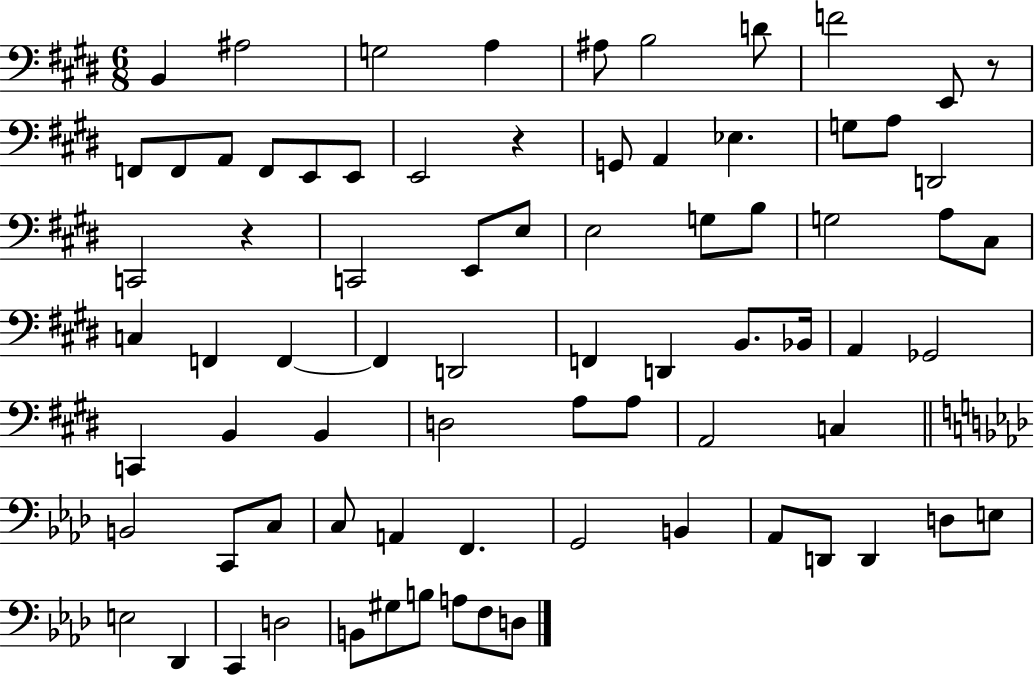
B2/q A#3/h G3/h A3/q A#3/e B3/h D4/e F4/h E2/e R/e F2/e F2/e A2/e F2/e E2/e E2/e E2/h R/q G2/e A2/q Eb3/q. G3/e A3/e D2/h C2/h R/q C2/h E2/e E3/e E3/h G3/e B3/e G3/h A3/e C#3/e C3/q F2/q F2/q F2/q D2/h F2/q D2/q B2/e. Bb2/s A2/q Gb2/h C2/q B2/q B2/q D3/h A3/e A3/e A2/h C3/q B2/h C2/e C3/e C3/e A2/q F2/q. G2/h B2/q Ab2/e D2/e D2/q D3/e E3/e E3/h Db2/q C2/q D3/h B2/e G#3/e B3/e A3/e F3/e D3/e